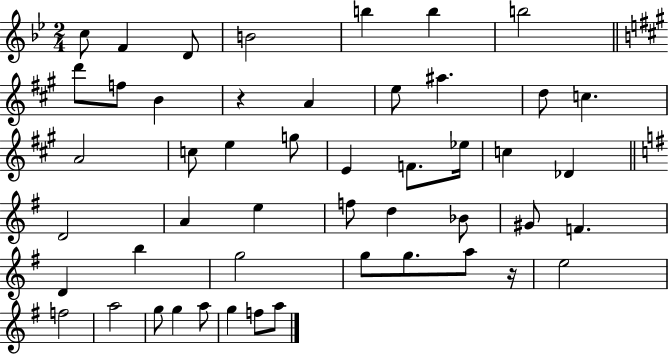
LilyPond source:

{
  \clef treble
  \numericTimeSignature
  \time 2/4
  \key bes \major
  c''8 f'4 d'8 | b'2 | b''4 b''4 | b''2 | \break \bar "||" \break \key a \major d'''8 f''8 b'4 | r4 a'4 | e''8 ais''4. | d''8 c''4. | \break a'2 | c''8 e''4 g''8 | e'4 f'8. ees''16 | c''4 des'4 | \break \bar "||" \break \key e \minor d'2 | a'4 e''4 | f''8 d''4 bes'8 | gis'8 f'4. | \break d'4 b''4 | g''2 | g''8 g''8. a''8 r16 | e''2 | \break f''2 | a''2 | g''8 g''4 a''8 | g''4 f''8 a''8 | \break \bar "|."
}